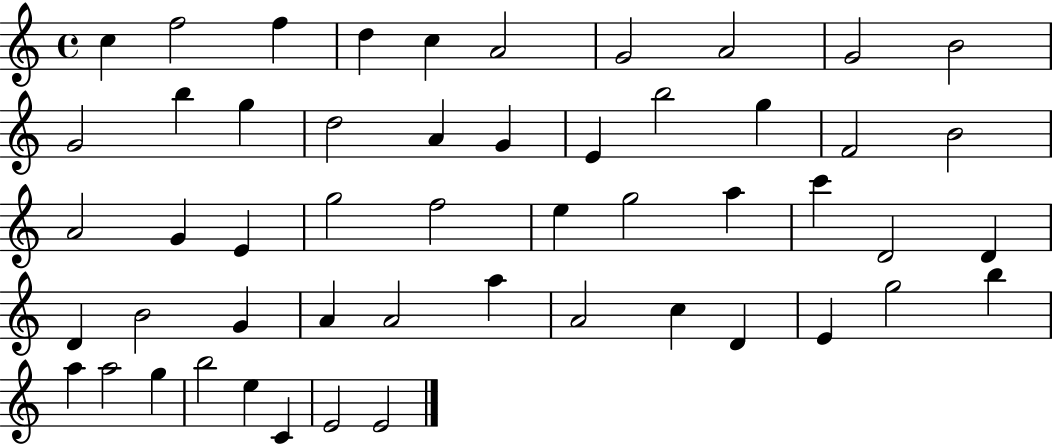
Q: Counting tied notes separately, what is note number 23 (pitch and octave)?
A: G4